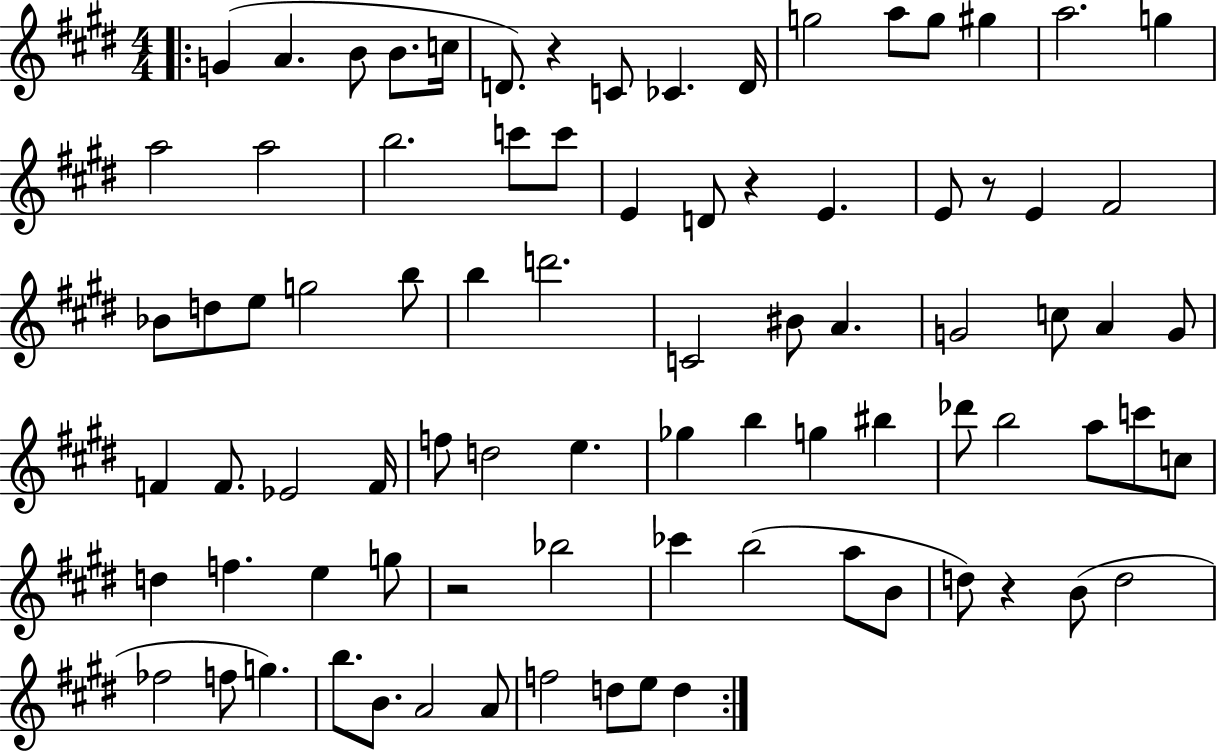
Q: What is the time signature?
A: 4/4